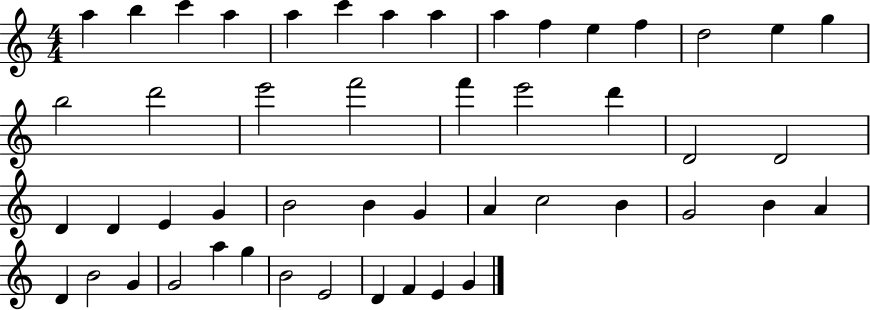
A5/q B5/q C6/q A5/q A5/q C6/q A5/q A5/q A5/q F5/q E5/q F5/q D5/h E5/q G5/q B5/h D6/h E6/h F6/h F6/q E6/h D6/q D4/h D4/h D4/q D4/q E4/q G4/q B4/h B4/q G4/q A4/q C5/h B4/q G4/h B4/q A4/q D4/q B4/h G4/q G4/h A5/q G5/q B4/h E4/h D4/q F4/q E4/q G4/q